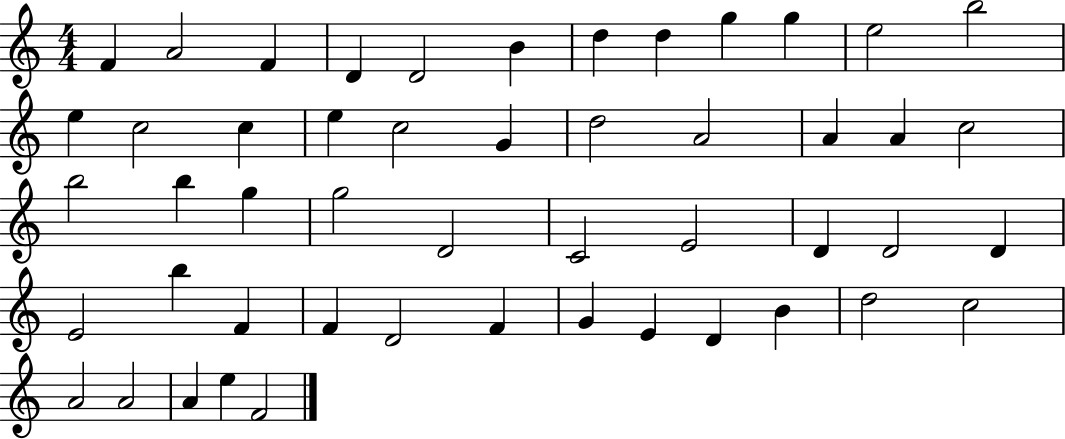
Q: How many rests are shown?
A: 0